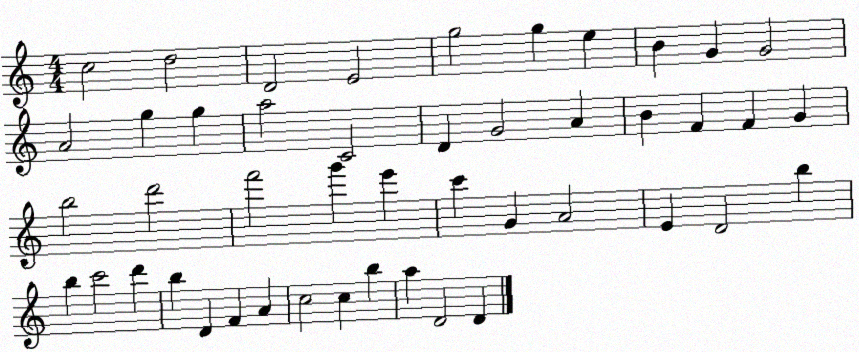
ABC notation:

X:1
T:
M:4/4
L:1/8
K:C
c4 d4 | D4 E4 | g4 g2 e2 | B2 G2 G4 |
A4 g2 g2 | a4 C4 | D2 G4 A2 | B2 F2 F2 G2 |
b4 d'4 | f'4 g'2 e'2 | c'2 G2 A4 | E2 D4 b2 |
b2 c'4 d'2 | b2 D2 F2 A2 | c4 c2 b2 | a2 D4 D2 |]